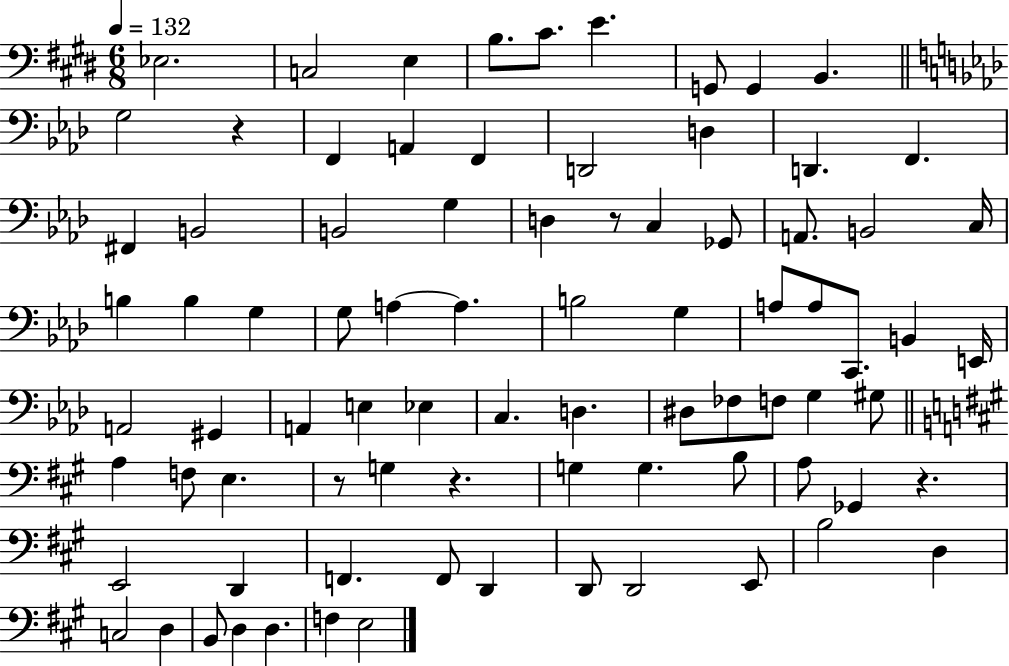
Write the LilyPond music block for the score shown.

{
  \clef bass
  \numericTimeSignature
  \time 6/8
  \key e \major
  \tempo 4 = 132
  ees2. | c2 e4 | b8. cis'8. e'4. | g,8 g,4 b,4. | \break \bar "||" \break \key f \minor g2 r4 | f,4 a,4 f,4 | d,2 d4 | d,4. f,4. | \break fis,4 b,2 | b,2 g4 | d4 r8 c4 ges,8 | a,8. b,2 c16 | \break b4 b4 g4 | g8 a4~ a4. | b2 g4 | a8 a8 c,8. b,4 e,16 | \break a,2 gis,4 | a,4 e4 ees4 | c4. d4. | dis8 fes8 f8 g4 gis8 | \break \bar "||" \break \key a \major a4 f8 e4. | r8 g4 r4. | g4 g4. b8 | a8 ges,4 r4. | \break e,2 d,4 | f,4. f,8 d,4 | d,8 d,2 e,8 | b2 d4 | \break c2 d4 | b,8 d4 d4. | f4 e2 | \bar "|."
}